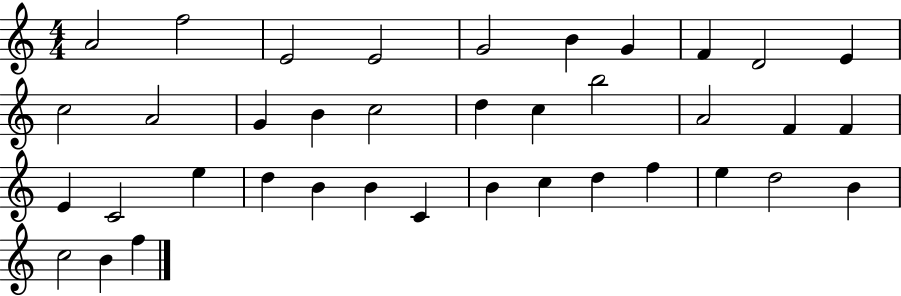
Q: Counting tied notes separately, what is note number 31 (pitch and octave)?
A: D5